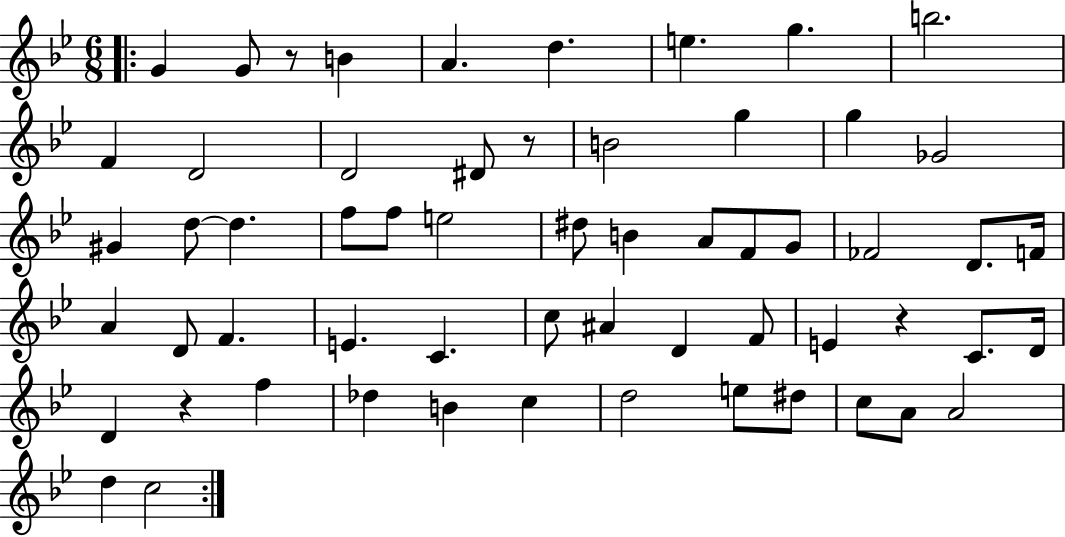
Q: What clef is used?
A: treble